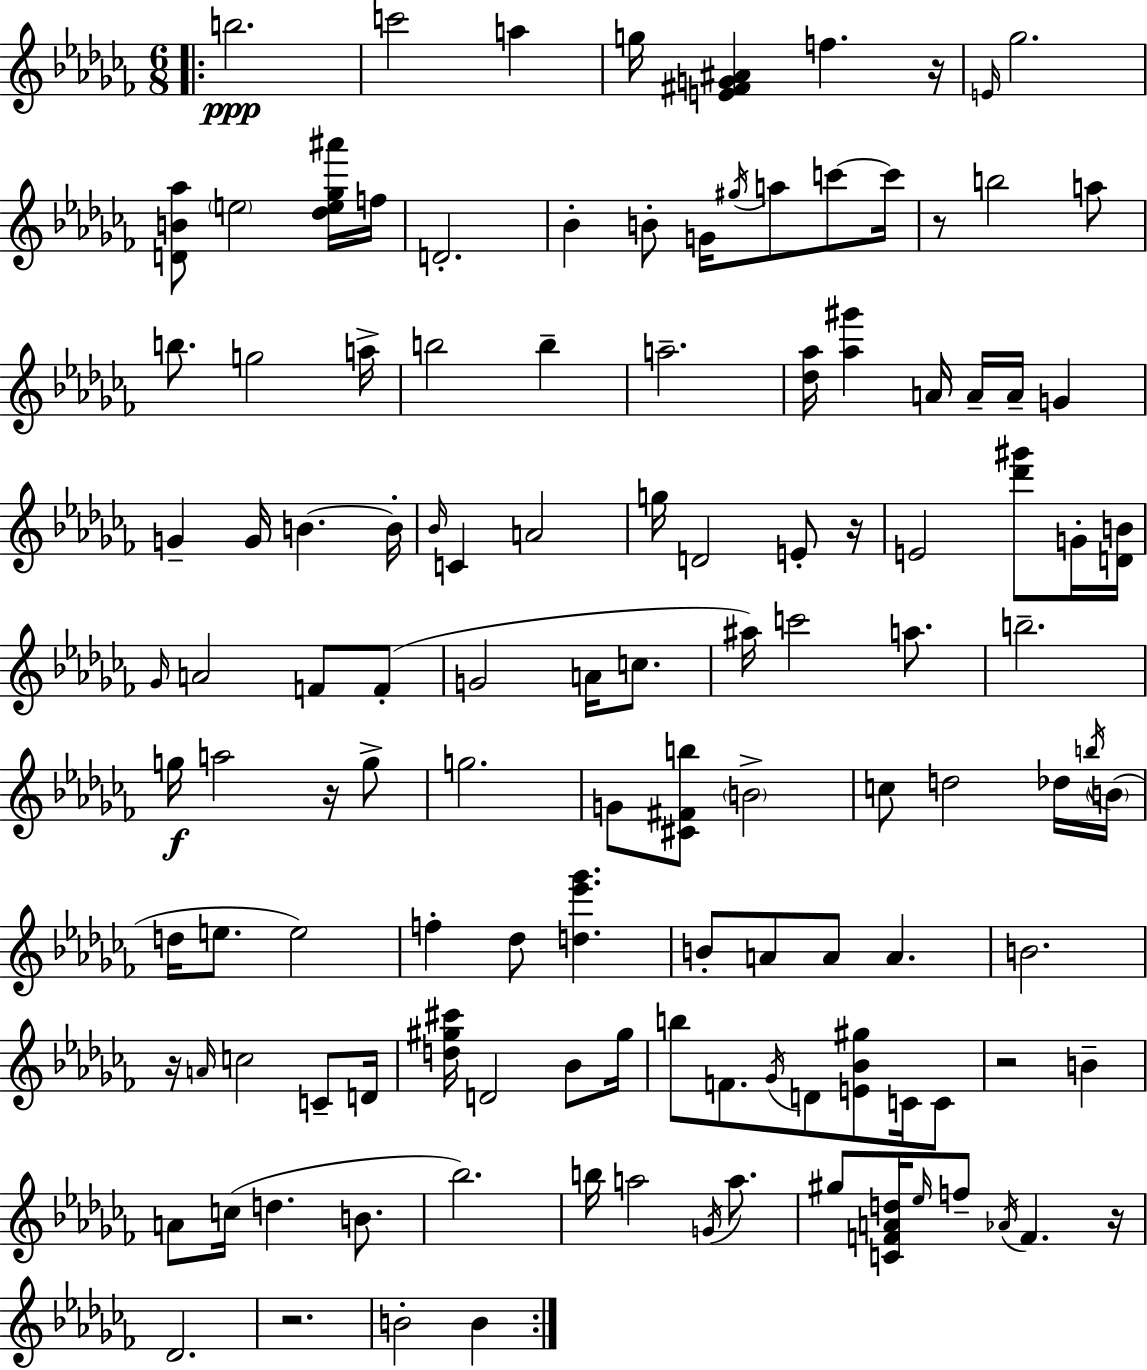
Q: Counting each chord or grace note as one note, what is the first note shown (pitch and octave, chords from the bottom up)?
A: B5